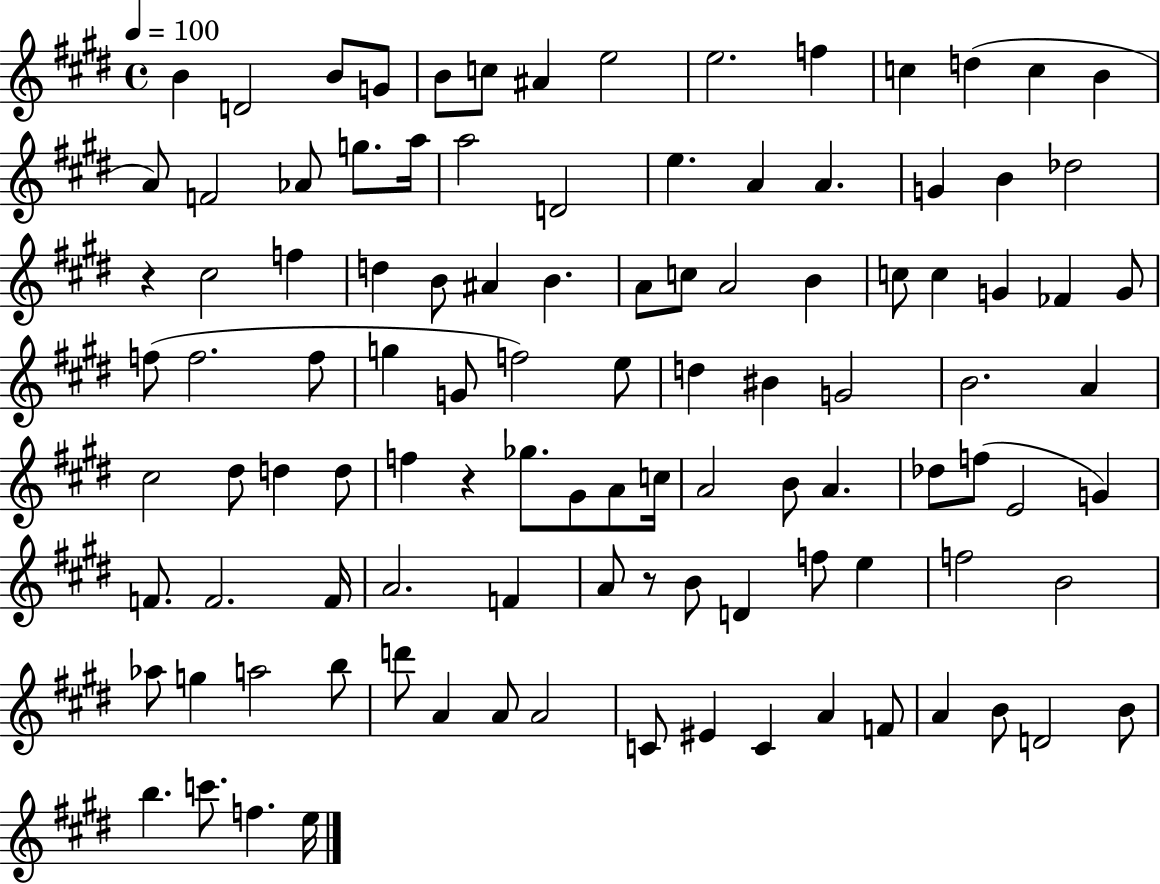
B4/q D4/h B4/e G4/e B4/e C5/e A#4/q E5/h E5/h. F5/q C5/q D5/q C5/q B4/q A4/e F4/h Ab4/e G5/e. A5/s A5/h D4/h E5/q. A4/q A4/q. G4/q B4/q Db5/h R/q C#5/h F5/q D5/q B4/e A#4/q B4/q. A4/e C5/e A4/h B4/q C5/e C5/q G4/q Fb4/q G4/e F5/e F5/h. F5/e G5/q G4/e F5/h E5/e D5/q B#4/q G4/h B4/h. A4/q C#5/h D#5/e D5/q D5/e F5/q R/q Gb5/e. G#4/e A4/e C5/s A4/h B4/e A4/q. Db5/e F5/e E4/h G4/q F4/e. F4/h. F4/s A4/h. F4/q A4/e R/e B4/e D4/q F5/e E5/q F5/h B4/h Ab5/e G5/q A5/h B5/e D6/e A4/q A4/e A4/h C4/e E#4/q C4/q A4/q F4/e A4/q B4/e D4/h B4/e B5/q. C6/e. F5/q. E5/s